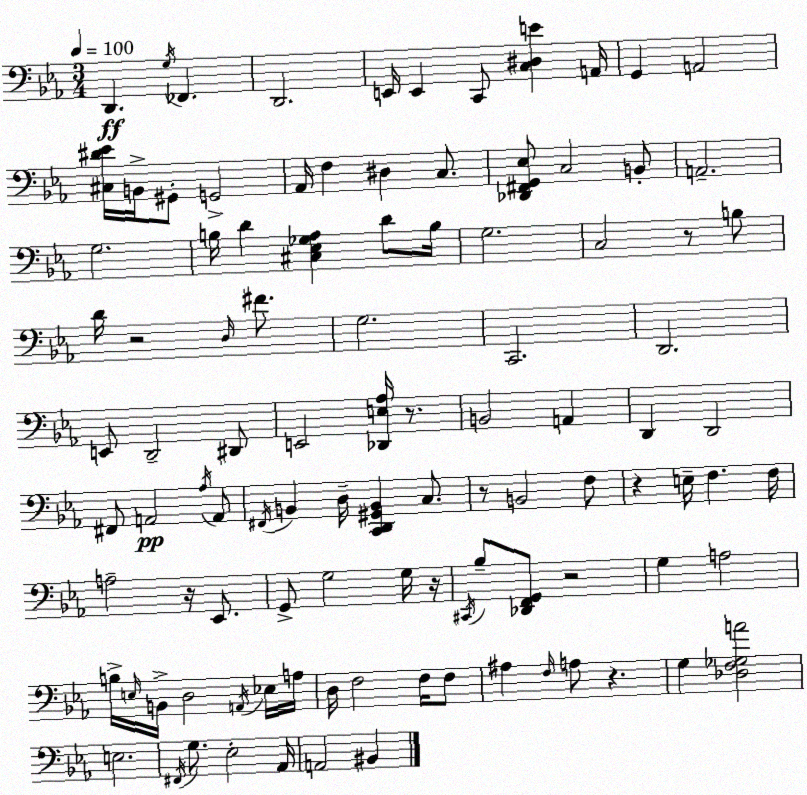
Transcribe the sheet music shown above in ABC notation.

X:1
T:
M:3/4
L:1/8
Q:1/4=100
K:Eb clef=bass
!ff!D,,3 {/G,/2} _F,,3 | D,,6 | =E,,/2 =E,,2 C,, [C,^D,=E]2 =A,,/2 | G,,2 =A,,4 |
[^C,^DE]/2 !accent!=B,,/2 .^G,, !accent!=G,,4 | A,,/2 F,2 ^D,2 C,3/2 | [_D,,^F,,G,,E,] C,4 .=B,, | !tenuto!=A,,6 |
G,6 | =B,/2 D2 [^C,E,_G,A,]2 D =B,/2 | G,6 | C,4 z =B, |
D/2 z4 {D,/2} ^F3/2 | G,6 | C,,6 | D,,6 |
=E,, !tenuto!D,,4 ^D,, | =E,,4 [_D,,=E,A,]/2 z3/2 | =B,,4 =A,,2 | D,,2 D,,4 |
^F,, !pp!=A,,4 {/_A,/2} =A,, | {/^F,,/2} =B,,2 !tenuto!D,/2 [C,,D,,^G,,=B,,]2 C,3/2 | z =B,,4 F, | z2 !tenuto!=E,/2 F,3 F,/2 |
!tenuto!=A,4 z/2 E,,3/2 | !accent!G,, G,4 G,/2 z/2 | {/^C,,/2} !tenuto!B, [_D,,F,,G,,] z4 | G,2 =A,4 |
!accent!=B,/2 {=E,/2} !accent!=B,,/2 D,4 {/=A,,/2} _E,/2 =A,/2 | D,/2 F,4 F,/2 F, | ^A,2 {F,/2} =A, z3 | G,2 [_D,F,_G,=A]4 |
=E,6 | {/^F,,/2} G,3/2 .E,4 A,,/2 | =A,,4 ^B,,2 |]